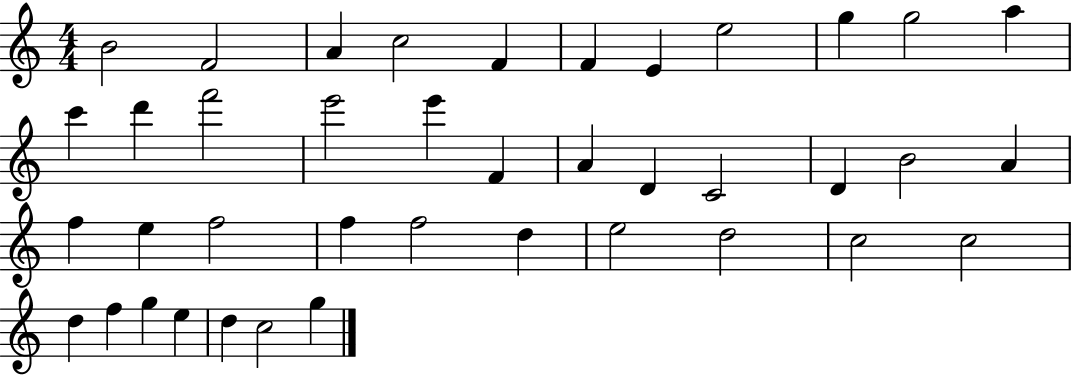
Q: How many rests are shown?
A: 0